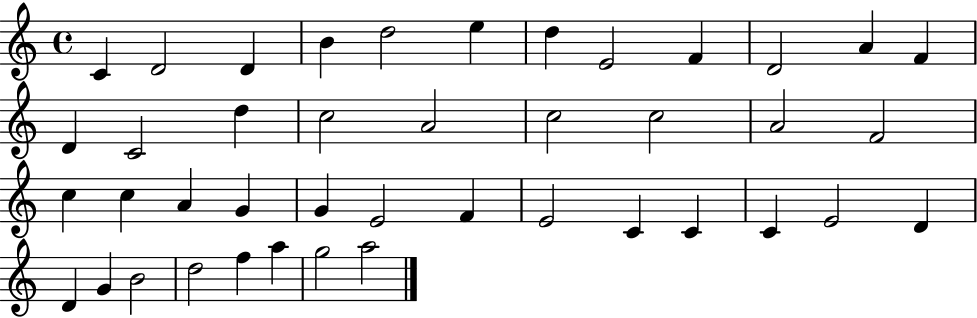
X:1
T:
M:C
L:1/8
K:C
C2 D4 D2 | B2 d4 e2 | d2 E4 F2 | D4 A2 F2 |
D2 C4 d2 | c4 A4 | c4 c4 | A4 F4 |
c2 c2 A2 G2 | G2 E4 F2 | E4 C2 C2 | C2 E4 D2 |
D2 G2 B4 | d4 f2 a2 | g4 a4 |]